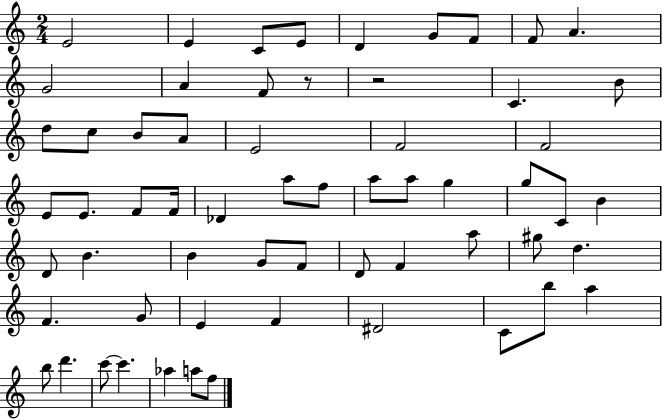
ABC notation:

X:1
T:
M:2/4
L:1/8
K:C
E4 | E2 C E | D2 G F | F A3 |
G4 | A2 F z | z4 | C3 B |
d c B A | E4 | F4 | F4 |
E E3/2 F F/2 | _D2 a f | a a g2 | g C B2 |
D B3 | B2 G F | D F2 a | ^g d3 |
F3 G | E2 F2 | ^D4 | C b a2 |
b d'3 | c'- c'3 | _a2 =a f |]